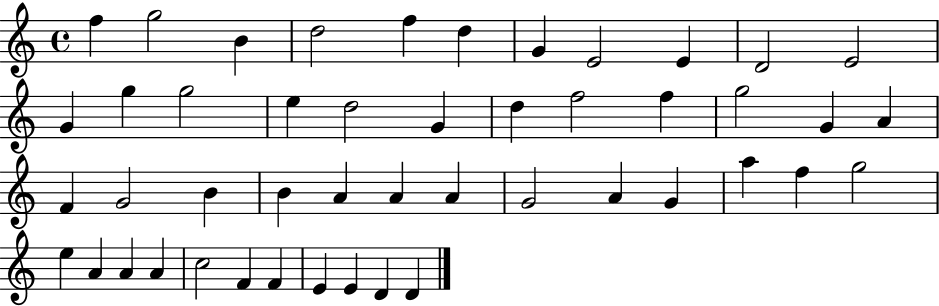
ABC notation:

X:1
T:
M:C
L:1/8
K:C
f2 g4 B2 | d4 f2 d2 | G2 E4 E2 | D4 E4 |
G2 g2 g4 | e2 d4 G2 | d2 f4 f2 | g4 G2 A2 |
F2 G4 B2 | B2 A2 A2 A2 | G4 A2 G2 | a2 f2 g4 |
e2 A2 A2 A2 | c4 F2 F2 | E2 E2 D2 D2 |]